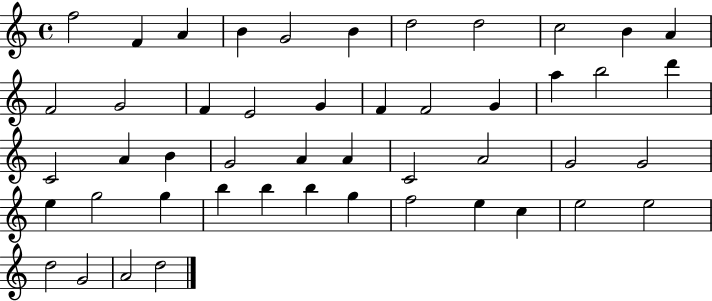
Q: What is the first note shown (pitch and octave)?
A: F5